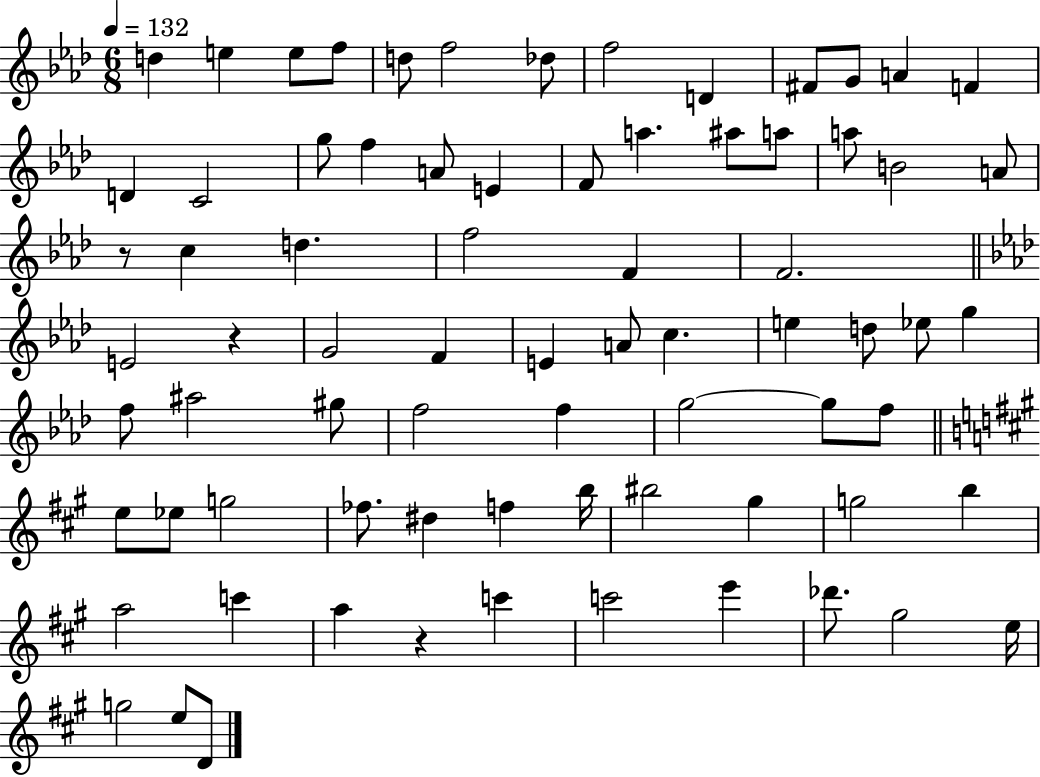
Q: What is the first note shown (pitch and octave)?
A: D5